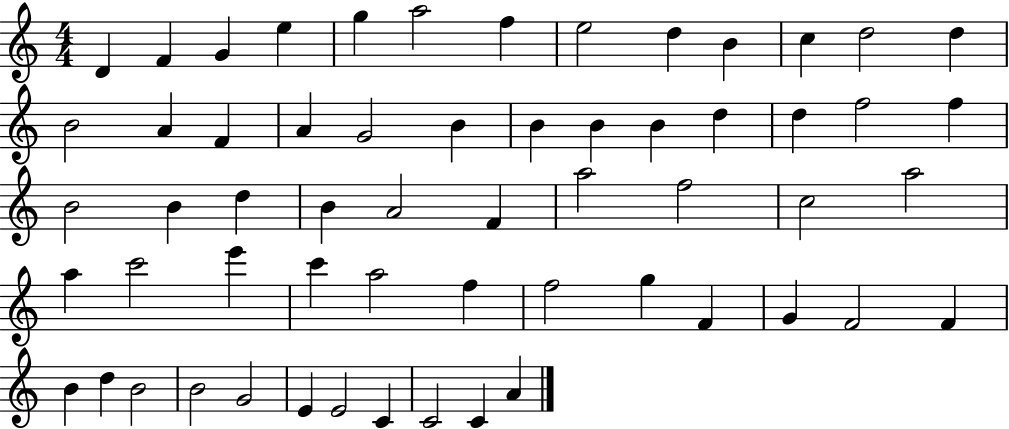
{
  \clef treble
  \numericTimeSignature
  \time 4/4
  \key c \major
  d'4 f'4 g'4 e''4 | g''4 a''2 f''4 | e''2 d''4 b'4 | c''4 d''2 d''4 | \break b'2 a'4 f'4 | a'4 g'2 b'4 | b'4 b'4 b'4 d''4 | d''4 f''2 f''4 | \break b'2 b'4 d''4 | b'4 a'2 f'4 | a''2 f''2 | c''2 a''2 | \break a''4 c'''2 e'''4 | c'''4 a''2 f''4 | f''2 g''4 f'4 | g'4 f'2 f'4 | \break b'4 d''4 b'2 | b'2 g'2 | e'4 e'2 c'4 | c'2 c'4 a'4 | \break \bar "|."
}